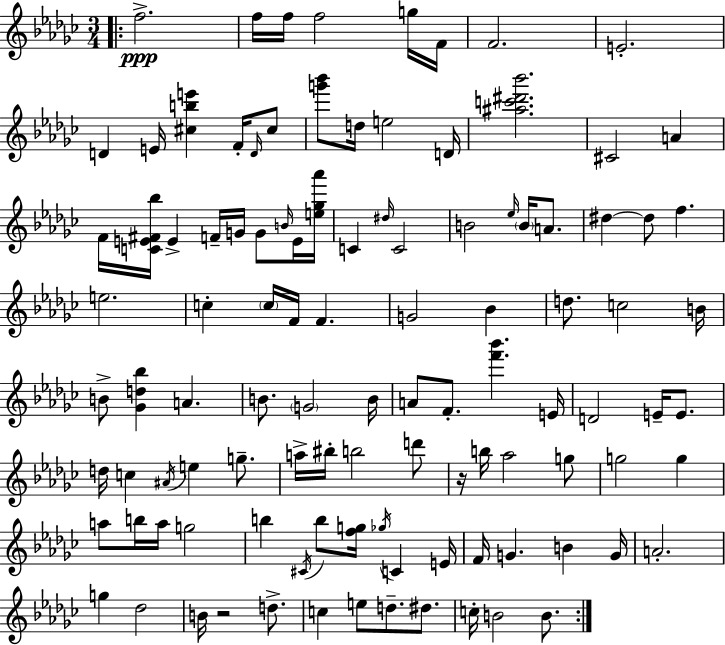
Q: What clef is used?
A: treble